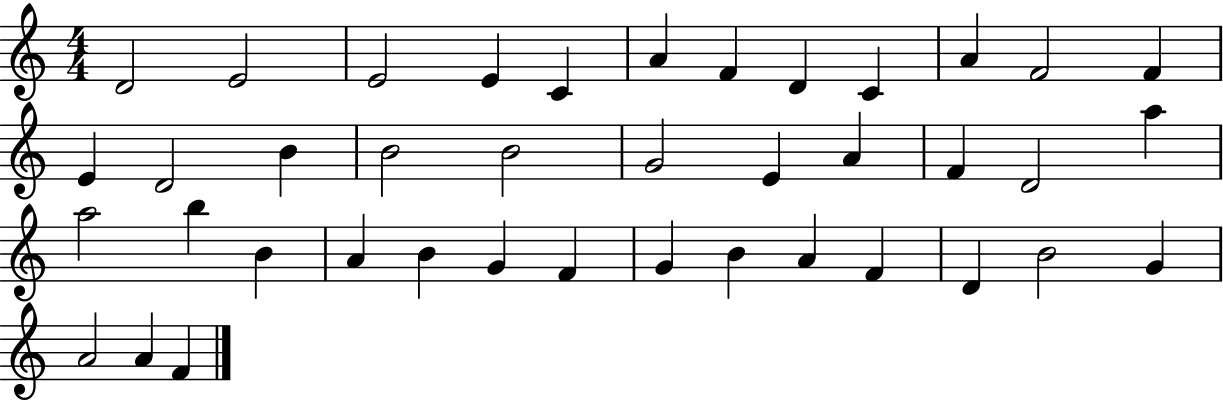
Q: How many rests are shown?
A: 0